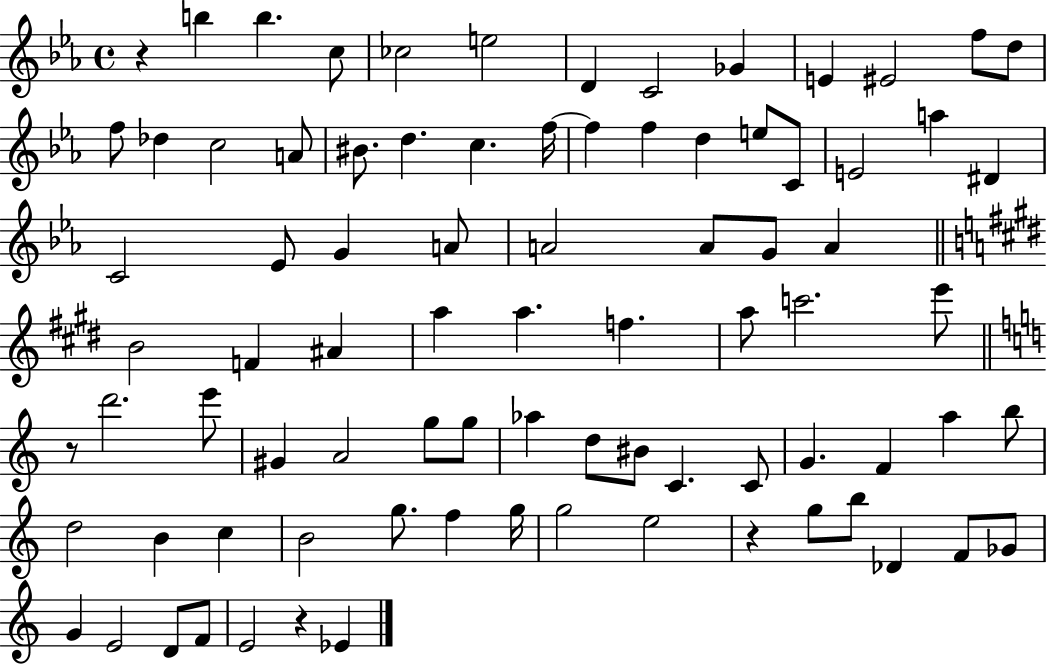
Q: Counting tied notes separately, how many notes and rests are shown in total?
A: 84